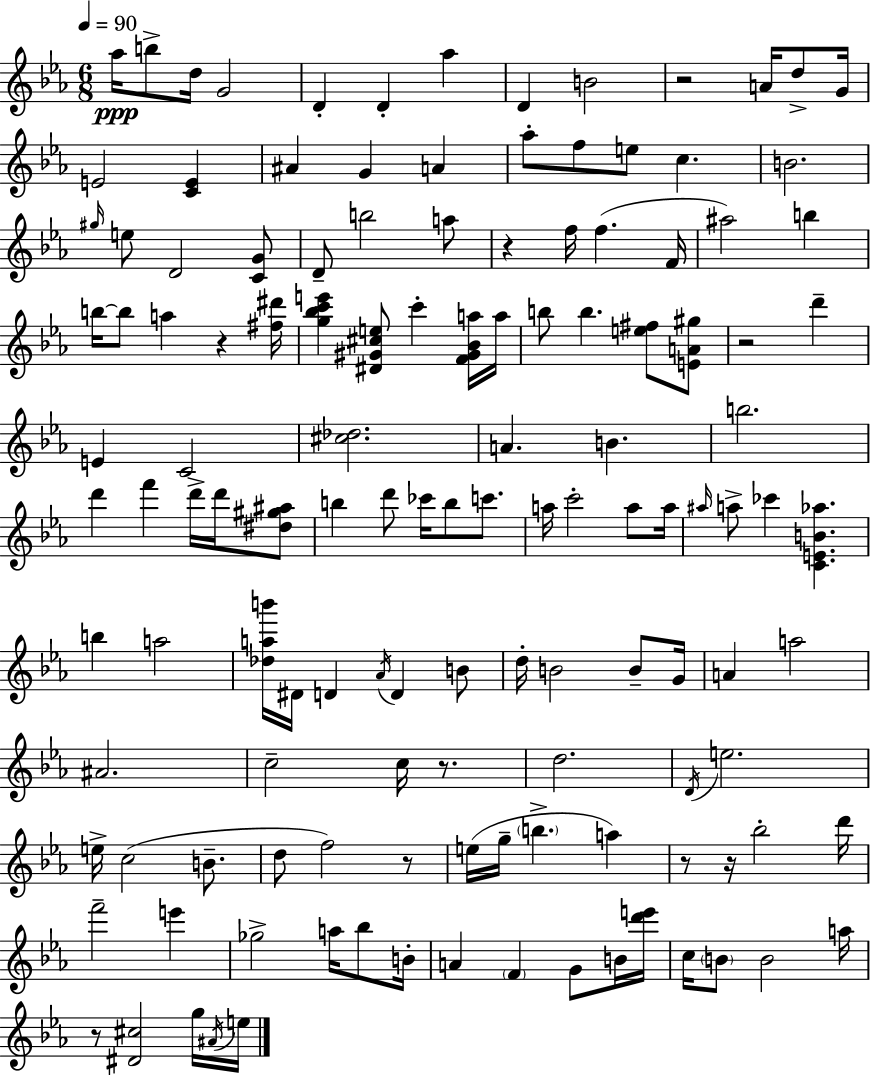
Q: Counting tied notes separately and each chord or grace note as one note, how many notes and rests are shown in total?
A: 131